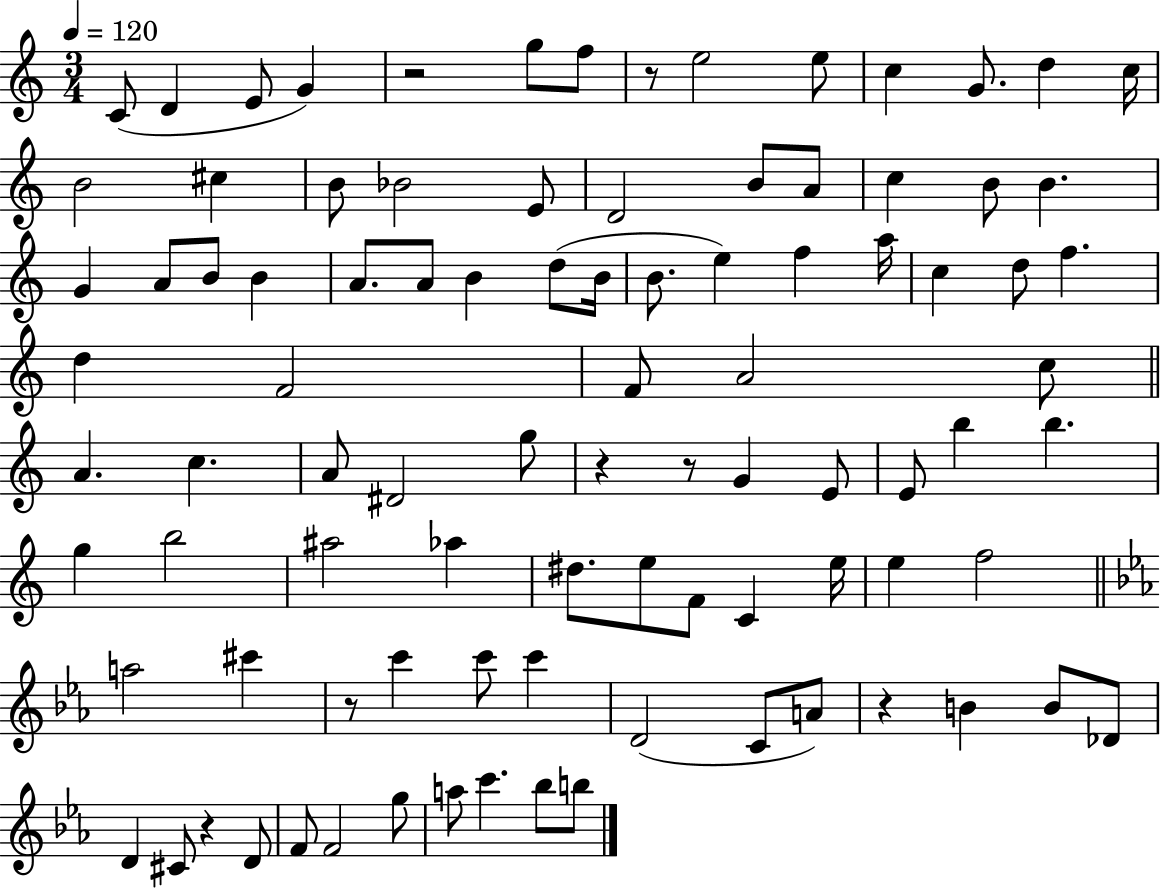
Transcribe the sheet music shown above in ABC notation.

X:1
T:
M:3/4
L:1/8
Q:1/4=120
K:C
(C D2 E G2) | z4 g f | z e4 e | c2 G3/2 d2 c/2 |
B4 ^c2 | B _B4 E | D4 B A | c2 B B3 |
G2 A B B2 | A3/2 A B2 (d B/2 | B3/2 e2) f2 a/2 | c2 d f3 |
d2 F4 | F A4 c ||
K:C
A3 c3 | A ^D4 g | z2 z G2 E | E b2 b3 |
g2 b4 | ^a4 _a2 | ^d3/2 e F C2 e/2 | e2 f4 ||
K:Eb
=a4 ^c'2 | z c'2 c' c'2 | (D4 C =A) | z2 =B2 =B _D |
D2 ^C z2 D | F F4 g | =a c'3 b =b |]